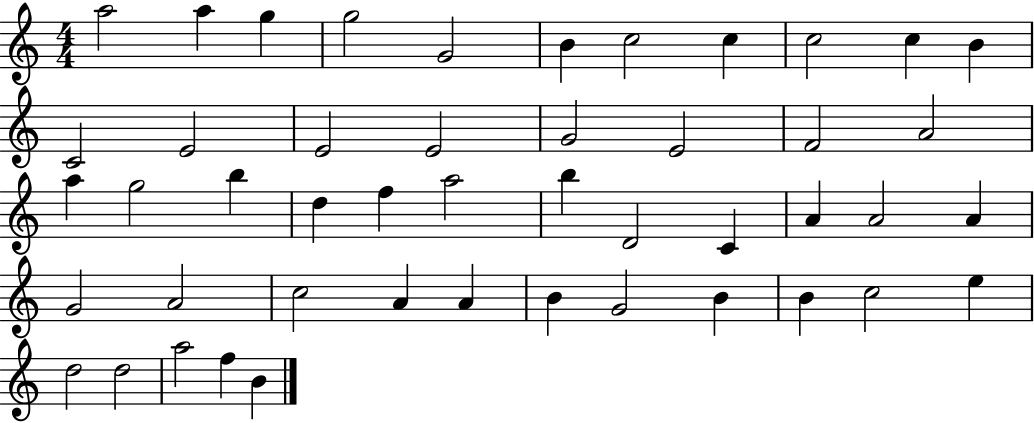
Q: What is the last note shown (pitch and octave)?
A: B4